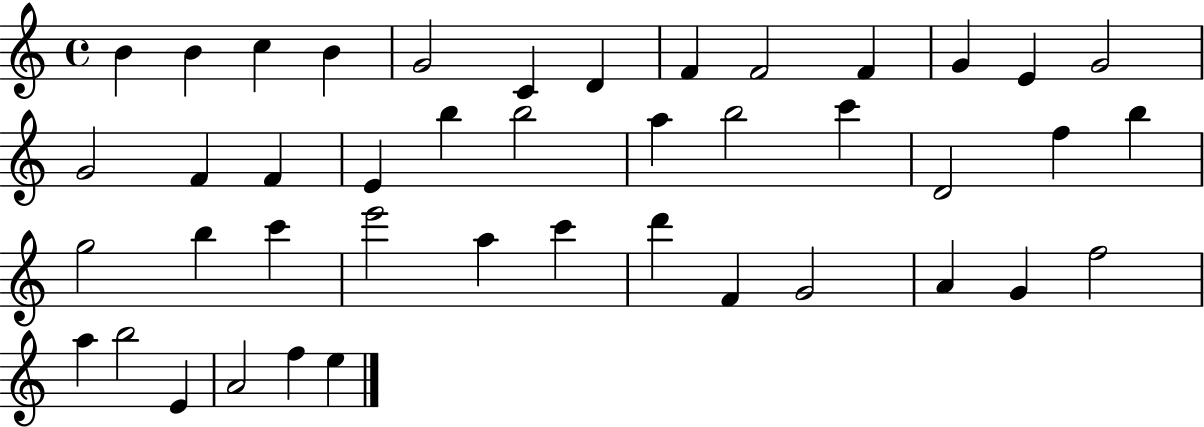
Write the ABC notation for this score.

X:1
T:
M:C
L:1/8
K:C
B2 B2 c2 B2 | G4 C2 D2 | F2 F4 F2 | G2 E2 G4 |
G4 F2 F2 | E2 b2 b4 | a2 b4 c'2 | D4 f2 b2 |
g4 b2 c'2 | e'4 a2 c'2 | d'2 F2 G4 | A2 G2 f4 |
a2 b4 E2 | A4 f2 e2 |]